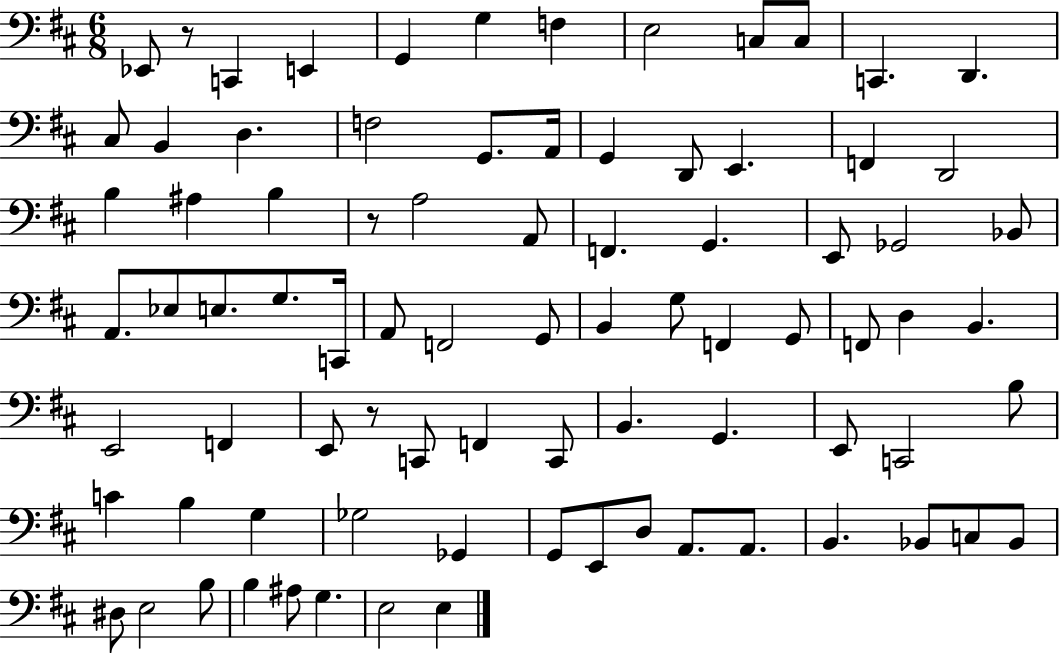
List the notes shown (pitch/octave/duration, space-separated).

Eb2/e R/e C2/q E2/q G2/q G3/q F3/q E3/h C3/e C3/e C2/q. D2/q. C#3/e B2/q D3/q. F3/h G2/e. A2/s G2/q D2/e E2/q. F2/q D2/h B3/q A#3/q B3/q R/e A3/h A2/e F2/q. G2/q. E2/e Gb2/h Bb2/e A2/e. Eb3/e E3/e. G3/e. C2/s A2/e F2/h G2/e B2/q G3/e F2/q G2/e F2/e D3/q B2/q. E2/h F2/q E2/e R/e C2/e F2/q C2/e B2/q. G2/q. E2/e C2/h B3/e C4/q B3/q G3/q Gb3/h Gb2/q G2/e E2/e D3/e A2/e. A2/e. B2/q. Bb2/e C3/e Bb2/e D#3/e E3/h B3/e B3/q A#3/e G3/q. E3/h E3/q